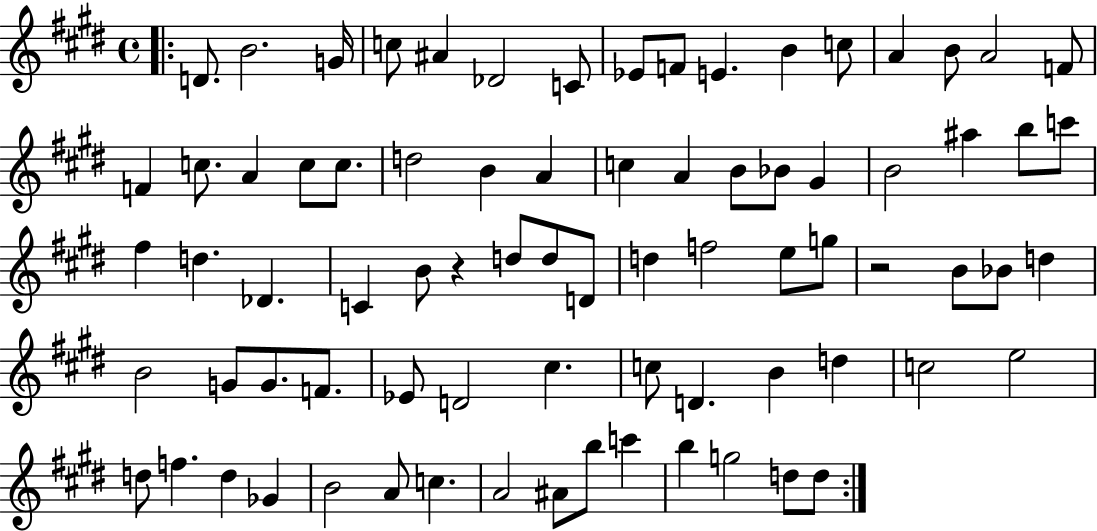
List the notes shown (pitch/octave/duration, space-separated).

D4/e. B4/h. G4/s C5/e A#4/q Db4/h C4/e Eb4/e F4/e E4/q. B4/q C5/e A4/q B4/e A4/h F4/e F4/q C5/e. A4/q C5/e C5/e. D5/h B4/q A4/q C5/q A4/q B4/e Bb4/e G#4/q B4/h A#5/q B5/e C6/e F#5/q D5/q. Db4/q. C4/q B4/e R/q D5/e D5/e D4/e D5/q F5/h E5/e G5/e R/h B4/e Bb4/e D5/q B4/h G4/e G4/e. F4/e. Eb4/e D4/h C#5/q. C5/e D4/q. B4/q D5/q C5/h E5/h D5/e F5/q. D5/q Gb4/q B4/h A4/e C5/q. A4/h A#4/e B5/e C6/q B5/q G5/h D5/e D5/e